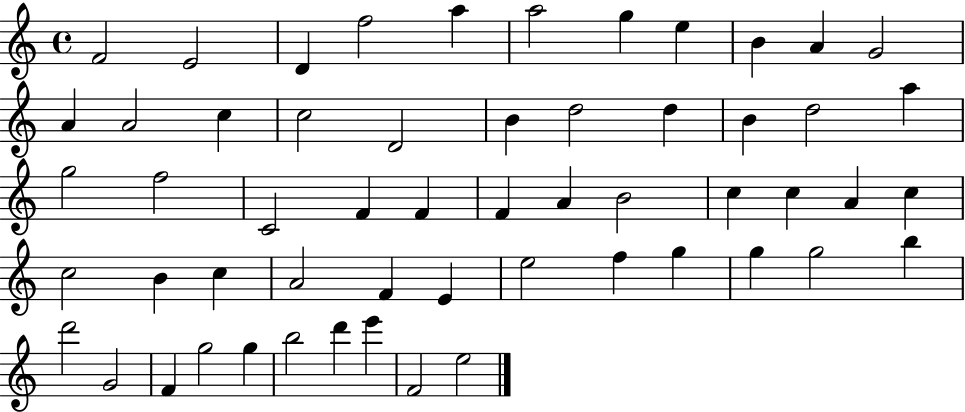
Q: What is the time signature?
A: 4/4